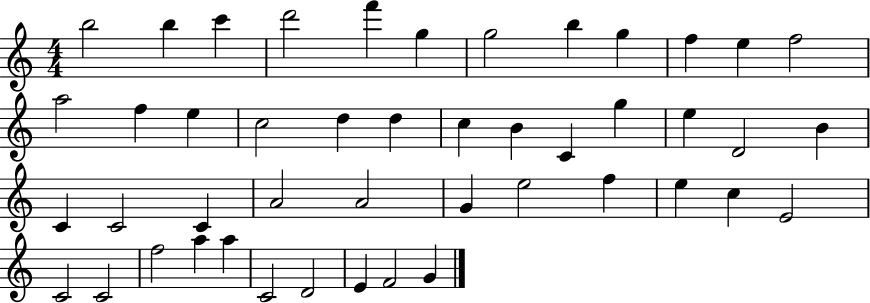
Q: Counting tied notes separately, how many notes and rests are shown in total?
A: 46